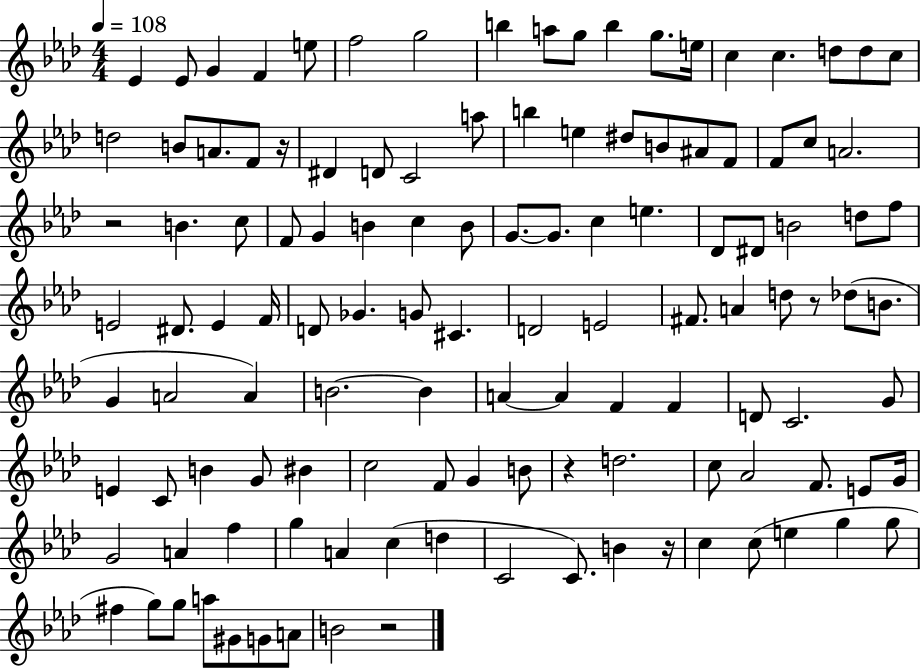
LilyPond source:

{
  \clef treble
  \numericTimeSignature
  \time 4/4
  \key aes \major
  \tempo 4 = 108
  ees'4 ees'8 g'4 f'4 e''8 | f''2 g''2 | b''4 a''8 g''8 b''4 g''8. e''16 | c''4 c''4. d''8 d''8 c''8 | \break d''2 b'8 a'8. f'8 r16 | dis'4 d'8 c'2 a''8 | b''4 e''4 dis''8 b'8 ais'8 f'8 | f'8 c''8 a'2. | \break r2 b'4. c''8 | f'8 g'4 b'4 c''4 b'8 | g'8.~ g'8. c''4 e''4. | des'8 dis'8 b'2 d''8 f''8 | \break e'2 dis'8. e'4 f'16 | d'8 ges'4. g'8 cis'4. | d'2 e'2 | fis'8. a'4 d''8 r8 des''8( b'8. | \break g'4 a'2 a'4) | b'2.~ b'4 | a'4~ a'4 f'4 f'4 | d'8 c'2. g'8 | \break e'4 c'8 b'4 g'8 bis'4 | c''2 f'8 g'4 b'8 | r4 d''2. | c''8 aes'2 f'8. e'8 g'16 | \break g'2 a'4 f''4 | g''4 a'4 c''4( d''4 | c'2 c'8.) b'4 r16 | c''4 c''8( e''4 g''4 g''8 | \break fis''4 g''8) g''8 a''8 gis'8 g'8 a'8 | b'2 r2 | \bar "|."
}